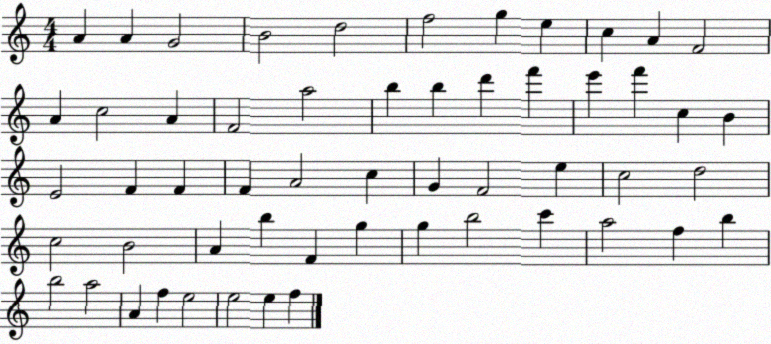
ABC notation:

X:1
T:
M:4/4
L:1/8
K:C
A2 A2 G4 | B4 d4 | f4 g2 e2 | c2 A2 F4 |
A2 c4 A2 | F4 a4 | b2 b2 d'2 f'2 | e'2 f'2 c2 B2 |
E4 F2 F2 | F2 A4 c2 | G2 F4 e2 | c4 d4 |
c4 B4 | A2 b2 F2 g2 | g2 b4 c'2 | a4 f2 b2 |
b4 a4 | A2 f2 e4 | e4 e2 f2 |]